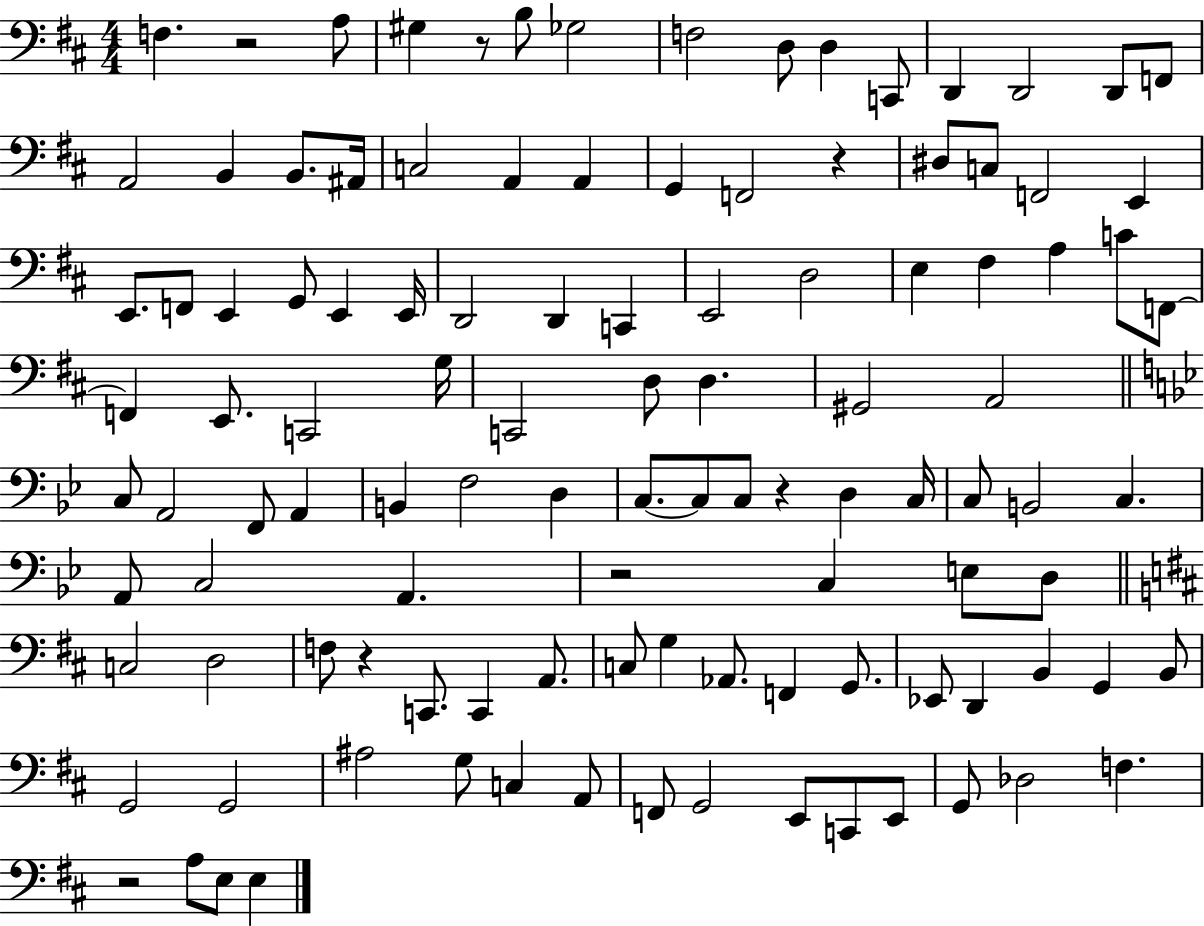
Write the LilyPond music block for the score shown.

{
  \clef bass
  \numericTimeSignature
  \time 4/4
  \key d \major
  f4. r2 a8 | gis4 r8 b8 ges2 | f2 d8 d4 c,8 | d,4 d,2 d,8 f,8 | \break a,2 b,4 b,8. ais,16 | c2 a,4 a,4 | g,4 f,2 r4 | dis8 c8 f,2 e,4 | \break e,8. f,8 e,4 g,8 e,4 e,16 | d,2 d,4 c,4 | e,2 d2 | e4 fis4 a4 c'8 f,8~ | \break f,4 e,8. c,2 g16 | c,2 d8 d4. | gis,2 a,2 | \bar "||" \break \key bes \major c8 a,2 f,8 a,4 | b,4 f2 d4 | c8.~ c8 c8 r4 d4 c16 | c8 b,2 c4. | \break a,8 c2 a,4. | r2 c4 e8 d8 | \bar "||" \break \key d \major c2 d2 | f8 r4 c,8. c,4 a,8. | c8 g4 aes,8. f,4 g,8. | ees,8 d,4 b,4 g,4 b,8 | \break g,2 g,2 | ais2 g8 c4 a,8 | f,8 g,2 e,8 c,8 e,8 | g,8 des2 f4. | \break r2 a8 e8 e4 | \bar "|."
}